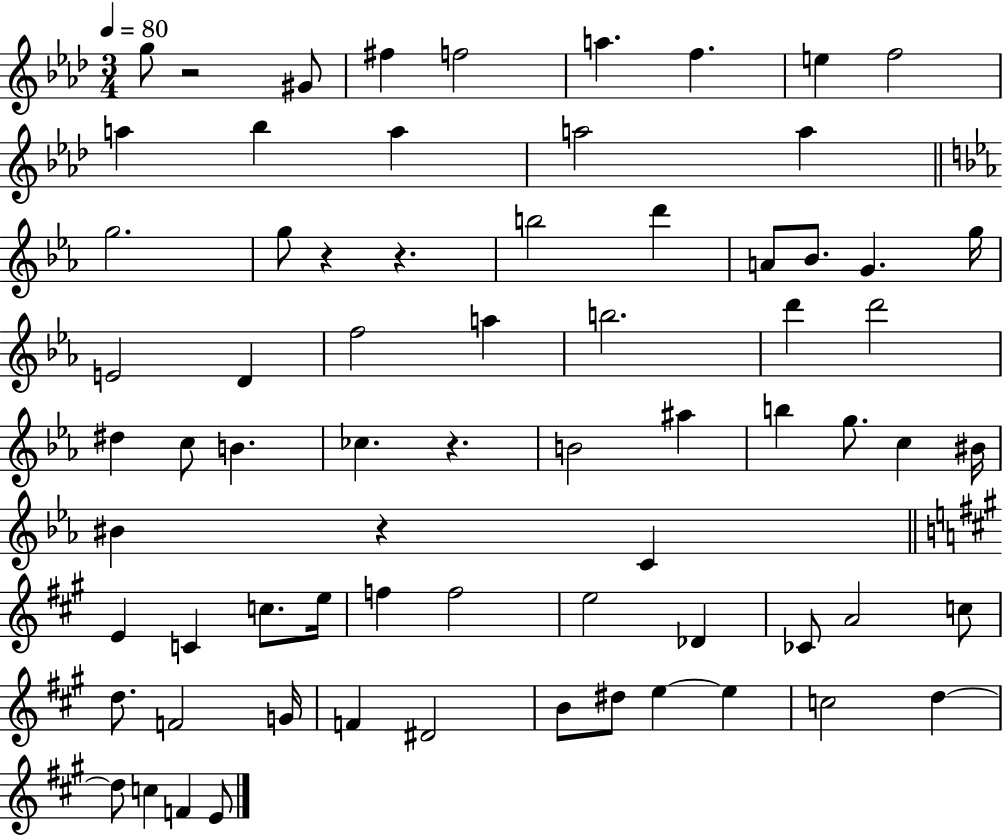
G5/e R/h G#4/e F#5/q F5/h A5/q. F5/q. E5/q F5/h A5/q Bb5/q A5/q A5/h A5/q G5/h. G5/e R/q R/q. B5/h D6/q A4/e Bb4/e. G4/q. G5/s E4/h D4/q F5/h A5/q B5/h. D6/q D6/h D#5/q C5/e B4/q. Cb5/q. R/q. B4/h A#5/q B5/q G5/e. C5/q B#4/s B#4/q R/q C4/q E4/q C4/q C5/e. E5/s F5/q F5/h E5/h Db4/q Cb4/e A4/h C5/e D5/e. F4/h G4/s F4/q D#4/h B4/e D#5/e E5/q E5/q C5/h D5/q D5/e C5/q F4/q E4/e